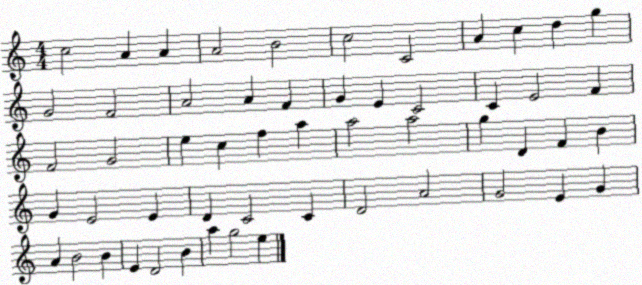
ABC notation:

X:1
T:
M:4/4
L:1/8
K:C
c4 A2 A2 | A4 B4 | c4 C4 | A2 c2 d2 g2 |
G4 F4 | A4 A2 F2 | G2 E2 C4 | C2 E4 F2 |
F4 G4 | e2 c2 f2 a2 | a4 a4 | g2 D2 F2 B2 |
G2 E4 E2 | D2 C4 C2 | D4 A4 | G4 E2 G2 |
A2 B4 B2 | E2 D4 B2 | a2 g4 e2 |]